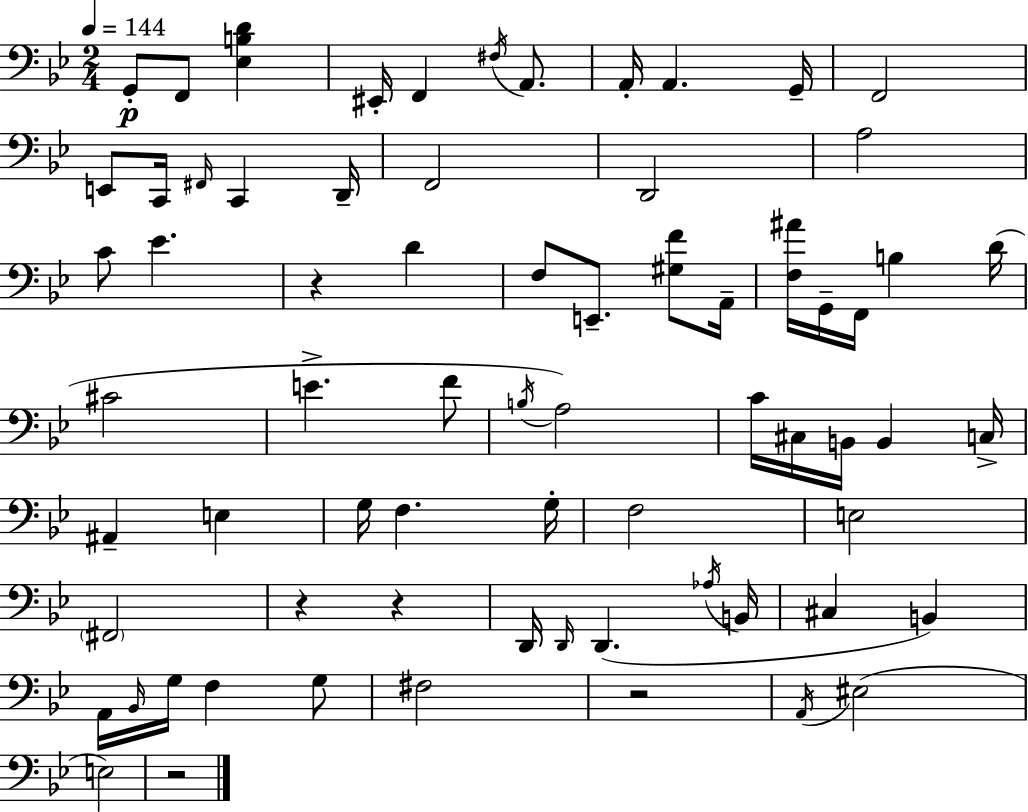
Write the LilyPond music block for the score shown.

{
  \clef bass
  \numericTimeSignature
  \time 2/4
  \key g \minor
  \tempo 4 = 144
  g,8-.\p f,8 <ees b d'>4 | eis,16-. f,4 \acciaccatura { fis16 } a,8. | a,16-. a,4. g,16-- | f,2 | \break e,8 c,16 \grace { fis,16 } c,4 d,16-- | f,2 | d,2 | a2 | \break c'8 ees'4. | r4 d'4 | f8 e,8.-- <gis f'>8 a,16-- | <f ais'>16 g,16-- f,16 b4 d'16( | \break cis'2 | e'4.-> f'8 | \acciaccatura { b16 } a2) | c'16 cis16 b,16 b,4 c16-> | \break ais,4-- e4 | g16 f4. g16-. | f2 | e2 | \break \parenthesize fis,2 | r4 r4 | d,16 \grace { d,16 }( d,4. \acciaccatura { aes16 } b,16 | cis4 b,4) | \break a,16 \grace { bes,16 } g16 f4 g8 | fis2 | r2 | \acciaccatura { a,16 }( eis2 | \break e2) | r2 | \bar "|."
}